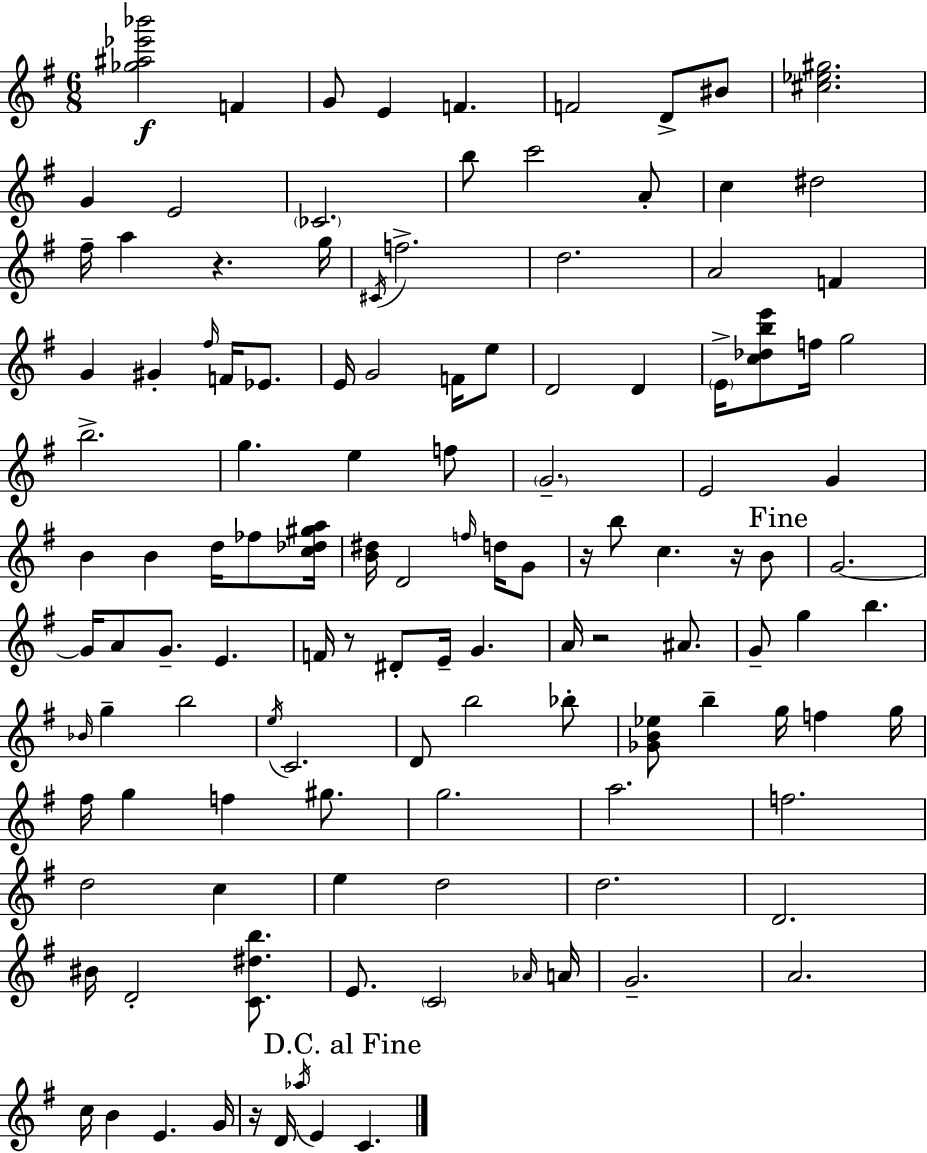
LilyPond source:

{
  \clef treble
  \numericTimeSignature
  \time 6/8
  \key e \minor
  <ges'' ais'' ees''' bes'''>2\f f'4 | g'8 e'4 f'4. | f'2 d'8-> bis'8 | <cis'' ees'' gis''>2. | \break g'4 e'2 | \parenthesize ces'2. | b''8 c'''2 a'8-. | c''4 dis''2 | \break fis''16-- a''4 r4. g''16 | \acciaccatura { cis'16 } f''2.-> | d''2. | a'2 f'4 | \break g'4 gis'4-. \grace { fis''16 } f'16 ees'8. | e'16 g'2 f'16 e''8 | d'2 d'4 | \parenthesize e'16-> <c'' des'' b'' e'''>8 f''16 g''2 | \break b''2.-> | g''4. e''4 f''8 | \parenthesize g'2.-- | e'2 g'4 | \break b'4 b'4 d''16 fes''8 <c'' des'' gis'' a''>16 | <b' dis''>16 d'2 \grace { f''16 } d''16 g'8 | r16 b''8 c''4. r16 b'8 | \once \override Score.RehearsalMark.break-visibility = #begin-of-line-invisible \once \override Score.RehearsalMark.self-alignment-X = #RIGHT \mark "Fine" g'2.~ | \break g'16 a'8 g'8.-- e'4. | f'16 r8 dis'8-. e'16-- g'4. | a'16 r2 ais'8. | g'8-- g''4 b''4. | \break \grace { bes'16 } g''4-- b''2 | \acciaccatura { e''16 } c'2. | d'8 b''2 bes''8-. | <ges' b' ees''>8 b''4-- g''16 f''4 g''16 | \break fis''16 g''4 f''4 gis''8. | g''2. | a''2. | f''2. | \break d''2 c''4 | e''4 d''2 | d''2. | d'2. | \break bis'16 d'2-. <c' dis'' b''>8. | e'8. \parenthesize c'2 \grace { aes'16 } a'16 | g'2.-- | a'2. | \break c''16 b'4 e'4. g'16 | r16 d'16 \acciaccatura { aes''16 } e'4 c'4. | \once \override Score.RehearsalMark.break-visibility = #begin-of-line-invisible \once \override Score.RehearsalMark.self-alignment-X = #RIGHT \mark "D.C. al Fine" \bar "|."
}